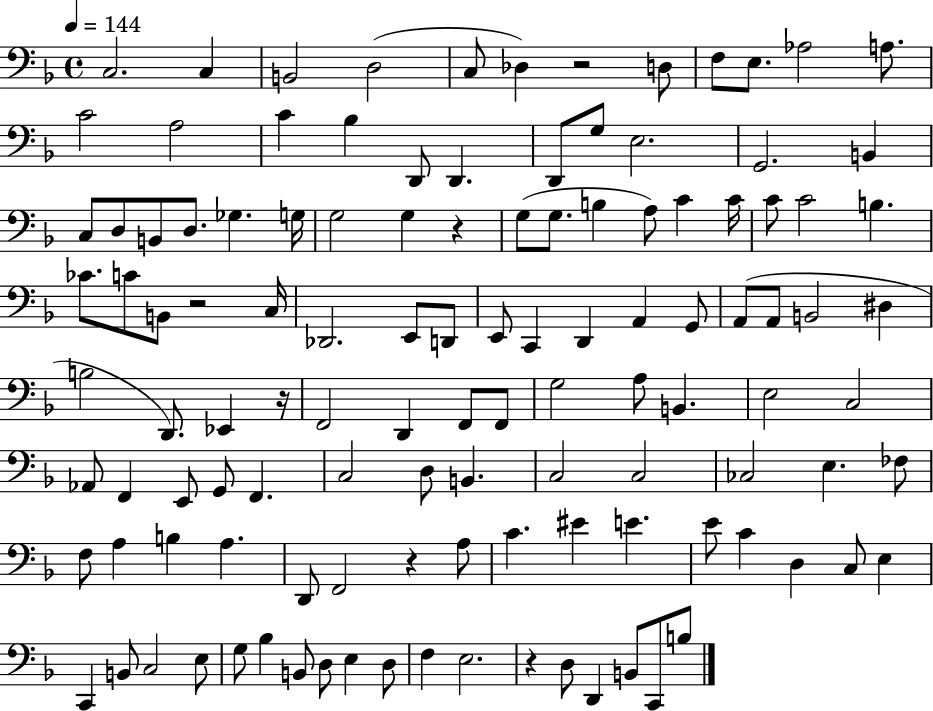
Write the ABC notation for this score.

X:1
T:
M:C
L:1/8
Q:1/4=144
K:F clef=bass
C,6 C,2 | =B,,4 (D,4 | C, _D,2) z4 =D, | F, E,3/2 _A,4 =A,3/2 |
C4 A,4 | C2 B,2 D,, D,,3 | D,, G, E,6 | G,,6 =B,,2 |
C, D, =B,, D,3/2 _G,3 =G,/2 | G,4 G,2 z2 | (G, G,3/2 =B,2 A,) C2 C/2 | C C4 =B,3 |
_C3/2 =C =B,, z4 =C,/2 | _D,,6 E,, =D,, | E,, C,,2 D,,2 A,,2 G,, | (A,, A,, =B,,4 ^D,2 |
=B,4 D,,3/2) _E,,2 z/2 | F,,4 D,,2 F,, F,, | G,4 A, =B,,3 | E,4 C,4 |
_A,, F,,2 E,, G,, F,,3 | C,4 D, =B,,3 | C,4 C,4 | _C,4 E,3 _F, |
F, A,2 =B,2 A,3 | D,, F,,4 z2 A, | C3 ^E2 =E3 | E C2 D,2 C, E,2 |
C,,2 =B,, C,4 E, | G, B,2 =B,, D, E,2 D, | F,2 E,6 | z2 D, D,,2 =B,, C,, =B, |]